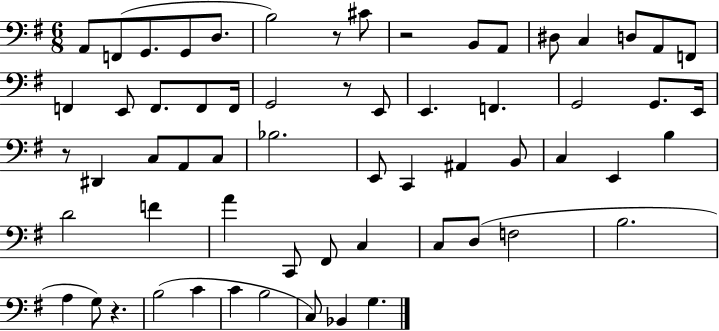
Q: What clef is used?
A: bass